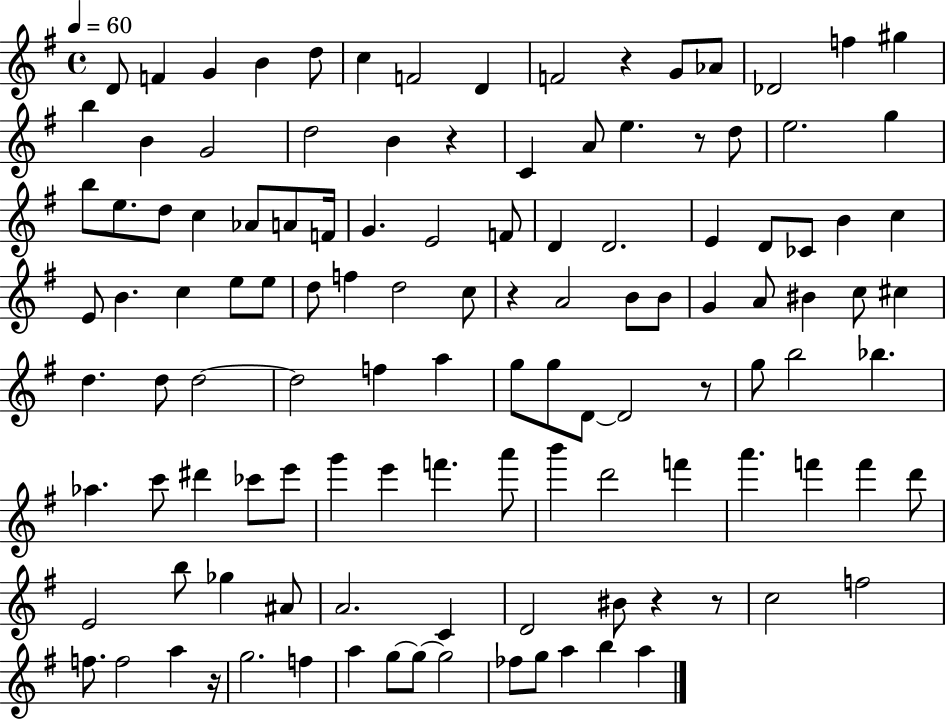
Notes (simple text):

D4/e F4/q G4/q B4/q D5/e C5/q F4/h D4/q F4/h R/q G4/e Ab4/e Db4/h F5/q G#5/q B5/q B4/q G4/h D5/h B4/q R/q C4/q A4/e E5/q. R/e D5/e E5/h. G5/q B5/e E5/e. D5/e C5/q Ab4/e A4/e F4/s G4/q. E4/h F4/e D4/q D4/h. E4/q D4/e Cb4/e B4/q C5/q E4/e B4/q. C5/q E5/e E5/e D5/e F5/q D5/h C5/e R/q A4/h B4/e B4/e G4/q A4/e B#4/q C5/e C#5/q D5/q. D5/e D5/h D5/h F5/q A5/q G5/e G5/e D4/e D4/h R/e G5/e B5/h Bb5/q. Ab5/q. C6/e D#6/q Cb6/e E6/e G6/q E6/q F6/q. A6/e B6/q D6/h F6/q A6/q. F6/q F6/q D6/e E4/h B5/e Gb5/q A#4/e A4/h. C4/q D4/h B#4/e R/q R/e C5/h F5/h F5/e. F5/h A5/q R/s G5/h. F5/q A5/q G5/e G5/e G5/h Fb5/e G5/e A5/q B5/q A5/q